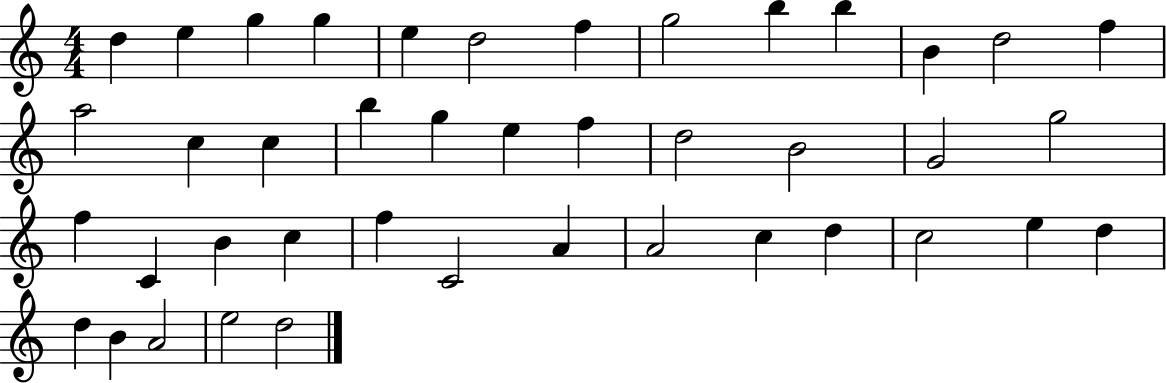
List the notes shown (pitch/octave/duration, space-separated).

D5/q E5/q G5/q G5/q E5/q D5/h F5/q G5/h B5/q B5/q B4/q D5/h F5/q A5/h C5/q C5/q B5/q G5/q E5/q F5/q D5/h B4/h G4/h G5/h F5/q C4/q B4/q C5/q F5/q C4/h A4/q A4/h C5/q D5/q C5/h E5/q D5/q D5/q B4/q A4/h E5/h D5/h